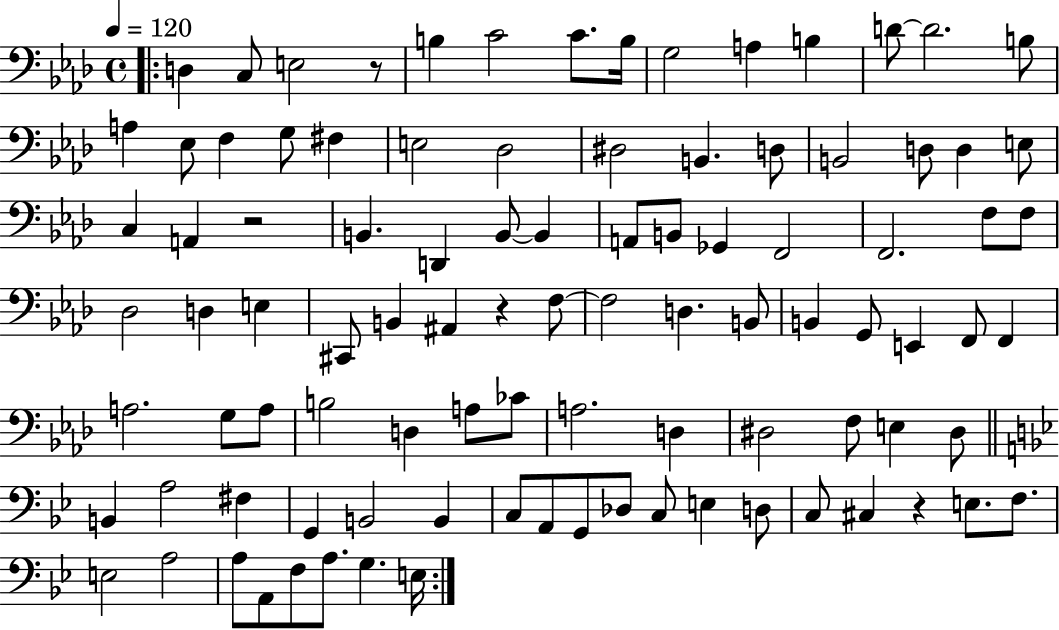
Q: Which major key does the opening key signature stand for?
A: Ab major